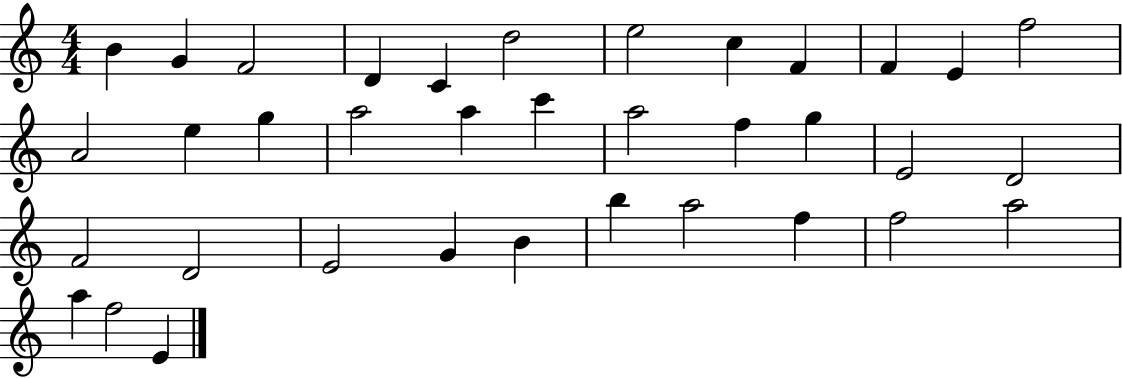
B4/q G4/q F4/h D4/q C4/q D5/h E5/h C5/q F4/q F4/q E4/q F5/h A4/h E5/q G5/q A5/h A5/q C6/q A5/h F5/q G5/q E4/h D4/h F4/h D4/h E4/h G4/q B4/q B5/q A5/h F5/q F5/h A5/h A5/q F5/h E4/q